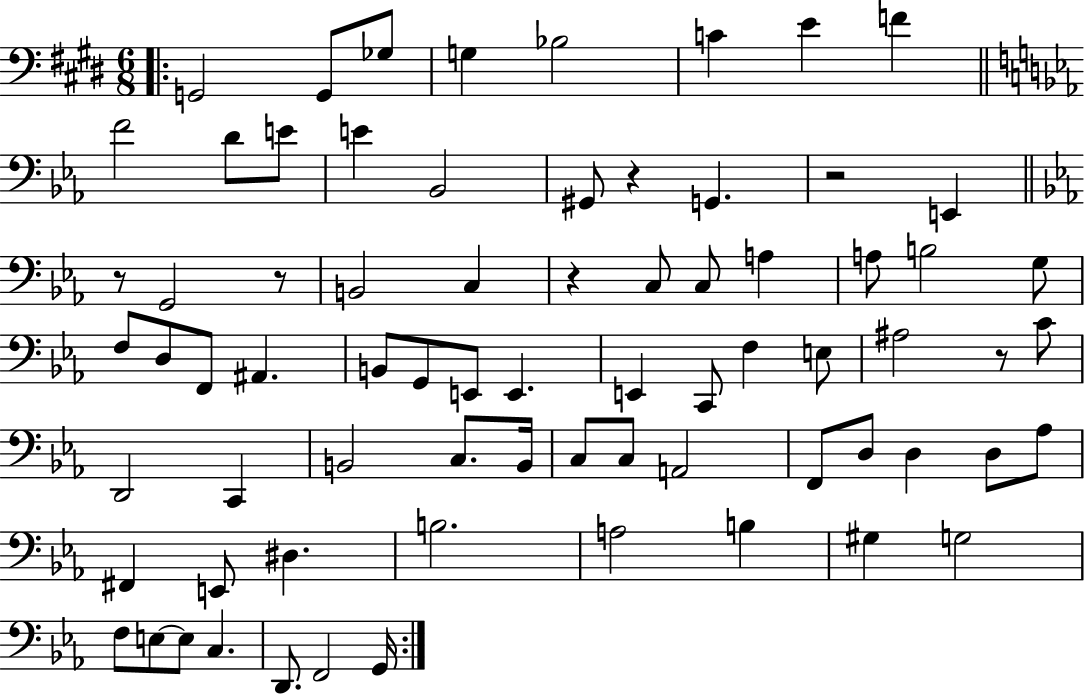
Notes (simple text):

G2/h G2/e Gb3/e G3/q Bb3/h C4/q E4/q F4/q F4/h D4/e E4/e E4/q Bb2/h G#2/e R/q G2/q. R/h E2/q R/e G2/h R/e B2/h C3/q R/q C3/e C3/e A3/q A3/e B3/h G3/e F3/e D3/e F2/e A#2/q. B2/e G2/e E2/e E2/q. E2/q C2/e F3/q E3/e A#3/h R/e C4/e D2/h C2/q B2/h C3/e. B2/s C3/e C3/e A2/h F2/e D3/e D3/q D3/e Ab3/e F#2/q E2/e D#3/q. B3/h. A3/h B3/q G#3/q G3/h F3/e E3/e E3/e C3/q. D2/e. F2/h G2/s